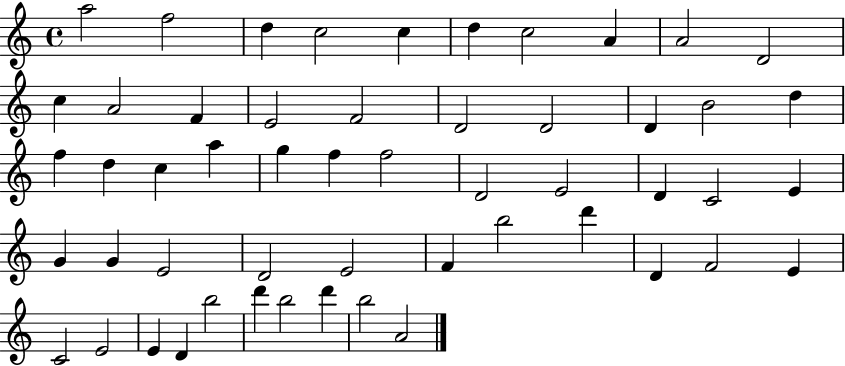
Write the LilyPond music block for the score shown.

{
  \clef treble
  \time 4/4
  \defaultTimeSignature
  \key c \major
  a''2 f''2 | d''4 c''2 c''4 | d''4 c''2 a'4 | a'2 d'2 | \break c''4 a'2 f'4 | e'2 f'2 | d'2 d'2 | d'4 b'2 d''4 | \break f''4 d''4 c''4 a''4 | g''4 f''4 f''2 | d'2 e'2 | d'4 c'2 e'4 | \break g'4 g'4 e'2 | d'2 e'2 | f'4 b''2 d'''4 | d'4 f'2 e'4 | \break c'2 e'2 | e'4 d'4 b''2 | d'''4 b''2 d'''4 | b''2 a'2 | \break \bar "|."
}